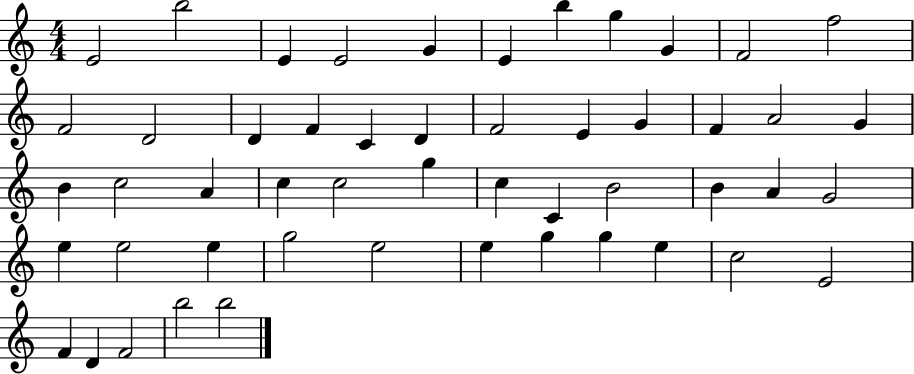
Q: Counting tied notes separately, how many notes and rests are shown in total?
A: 51